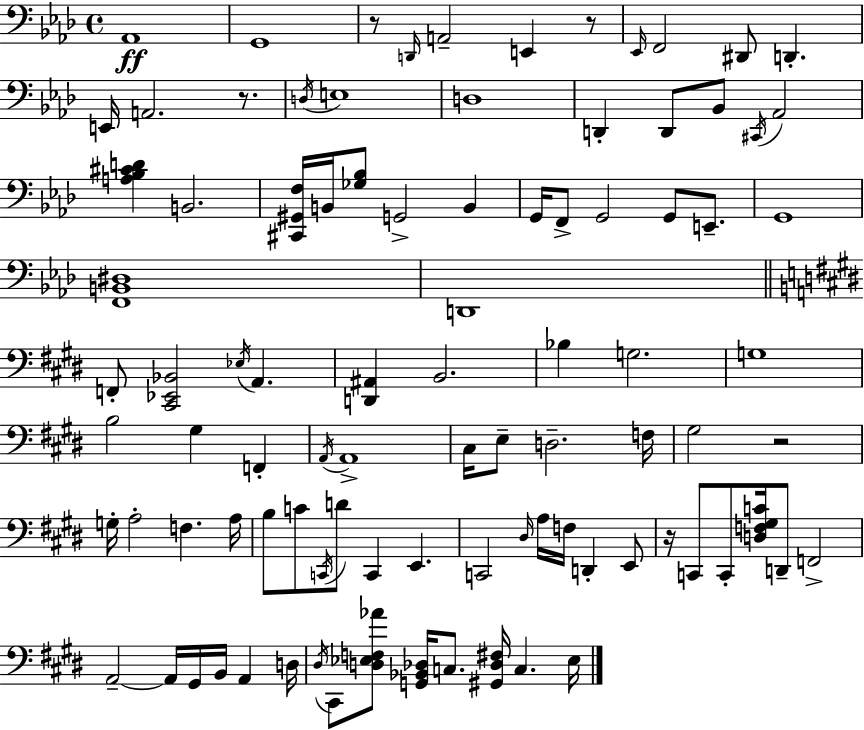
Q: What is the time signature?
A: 4/4